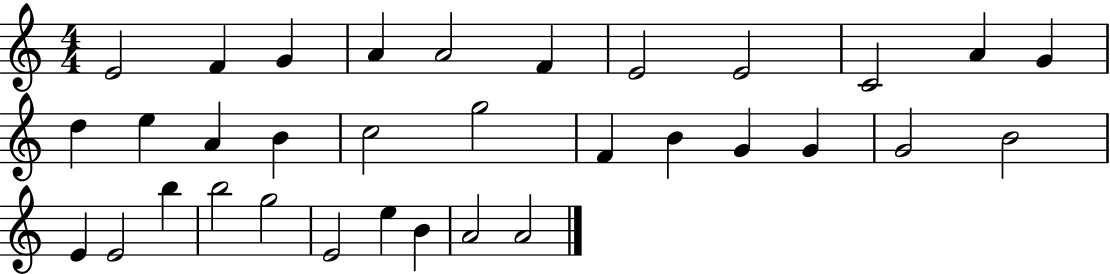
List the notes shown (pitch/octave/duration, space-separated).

E4/h F4/q G4/q A4/q A4/h F4/q E4/h E4/h C4/h A4/q G4/q D5/q E5/q A4/q B4/q C5/h G5/h F4/q B4/q G4/q G4/q G4/h B4/h E4/q E4/h B5/q B5/h G5/h E4/h E5/q B4/q A4/h A4/h